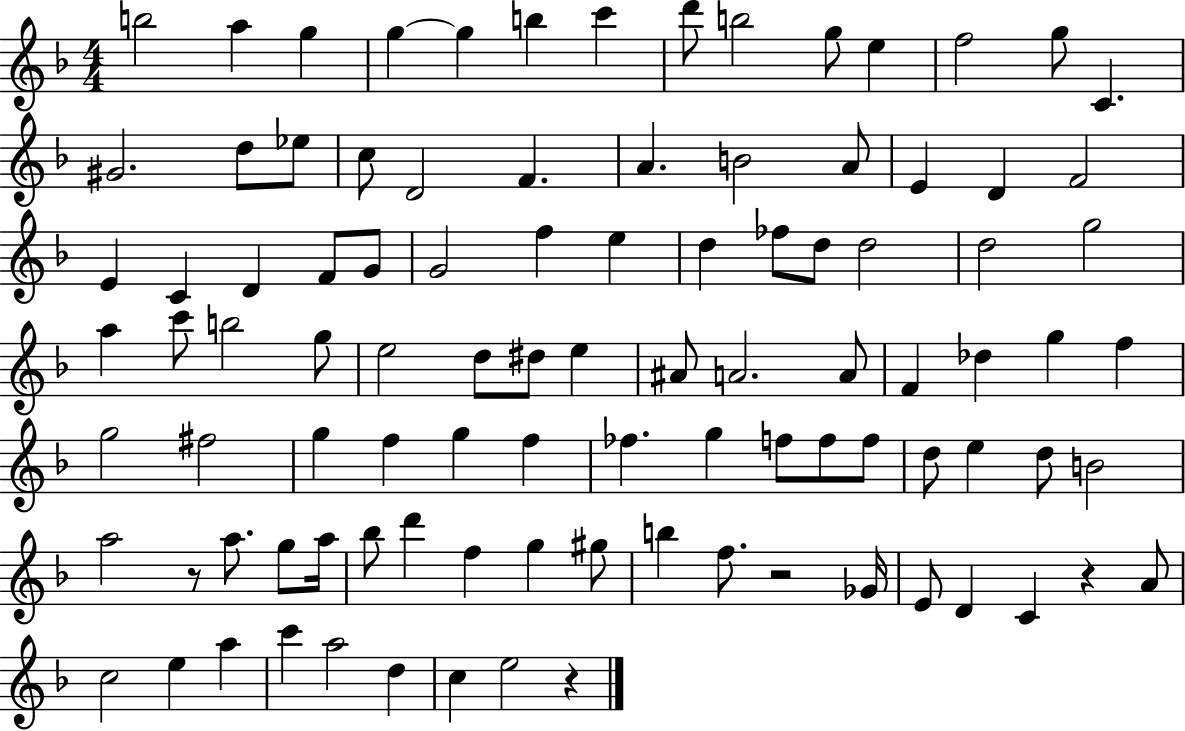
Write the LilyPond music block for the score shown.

{
  \clef treble
  \numericTimeSignature
  \time 4/4
  \key f \major
  b''2 a''4 g''4 | g''4~ g''4 b''4 c'''4 | d'''8 b''2 g''8 e''4 | f''2 g''8 c'4. | \break gis'2. d''8 ees''8 | c''8 d'2 f'4. | a'4. b'2 a'8 | e'4 d'4 f'2 | \break e'4 c'4 d'4 f'8 g'8 | g'2 f''4 e''4 | d''4 fes''8 d''8 d''2 | d''2 g''2 | \break a''4 c'''8 b''2 g''8 | e''2 d''8 dis''8 e''4 | ais'8 a'2. a'8 | f'4 des''4 g''4 f''4 | \break g''2 fis''2 | g''4 f''4 g''4 f''4 | fes''4. g''4 f''8 f''8 f''8 | d''8 e''4 d''8 b'2 | \break a''2 r8 a''8. g''8 a''16 | bes''8 d'''4 f''4 g''4 gis''8 | b''4 f''8. r2 ges'16 | e'8 d'4 c'4 r4 a'8 | \break c''2 e''4 a''4 | c'''4 a''2 d''4 | c''4 e''2 r4 | \bar "|."
}